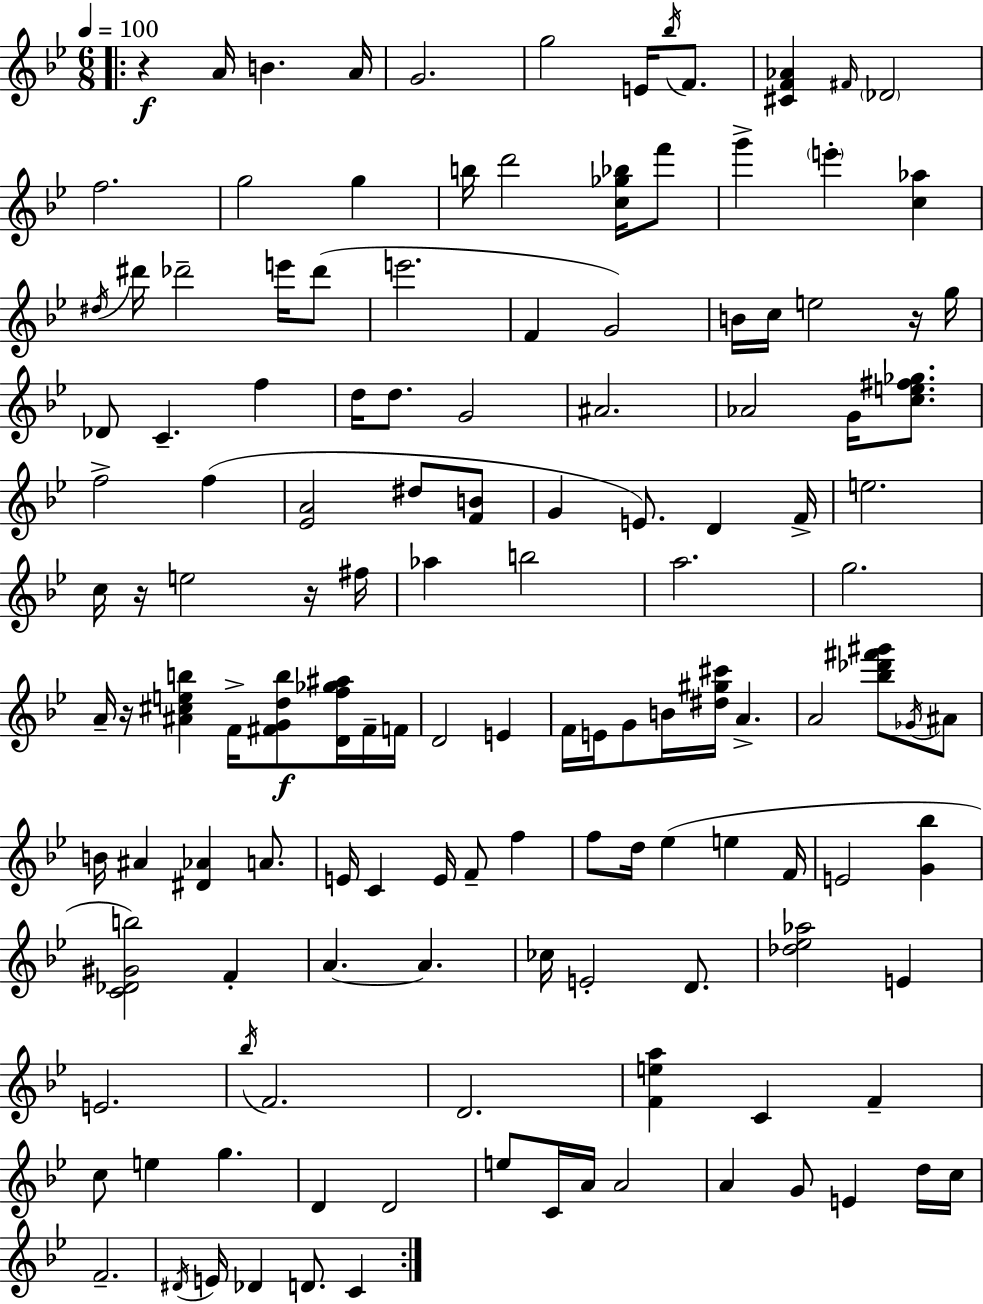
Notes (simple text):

R/q A4/s B4/q. A4/s G4/h. G5/h E4/s {Bb5/s} F4/e. [C#4,F4,Ab4]/q {F#4/s} Db4/h F5/h. G5/h G5/q B5/s D6/h [C5,Gb5,Bb5]/s F6/e G6/q E6/q [C5,Ab5]/q {D#5/s} D#6/s Db6/h E6/s Db6/e E6/h. F4/q G4/h B4/s C5/s E5/h R/s G5/s Db4/e C4/q. F5/q D5/s D5/e. G4/h A#4/h. Ab4/h G4/s [C5,E5,F#5,Gb5]/e. F5/h F5/q [Eb4,A4]/h D#5/e [F4,B4]/e G4/q E4/e. D4/q F4/s E5/h. C5/s R/s E5/h R/s F#5/s Ab5/q B5/h A5/h. G5/h. A4/s R/s [A#4,C#5,E5,B5]/q F4/s [F#4,G4,D5,B5]/e [D4,F5,Gb5,A#5]/s F#4/s F4/s D4/h E4/q F4/s E4/s G4/e B4/s [D#5,G#5,C#6]/s A4/q. A4/h [Bb5,Db6,F#6,G#6]/e {Gb4/s} A#4/e B4/s A#4/q [D#4,Ab4]/q A4/e. E4/s C4/q E4/s F4/e F5/q F5/e D5/s Eb5/q E5/q F4/s E4/h [G4,Bb5]/q [C4,Db4,G#4,B5]/h F4/q A4/q. A4/q. Cb5/s E4/h D4/e. [Db5,Eb5,Ab5]/h E4/q E4/h. {Bb5/s} F4/h. D4/h. [F4,E5,A5]/q C4/q F4/q C5/e E5/q G5/q. D4/q D4/h E5/e C4/s A4/s A4/h A4/q G4/e E4/q D5/s C5/s F4/h. {D#4/s} E4/s Db4/q D4/e. C4/q